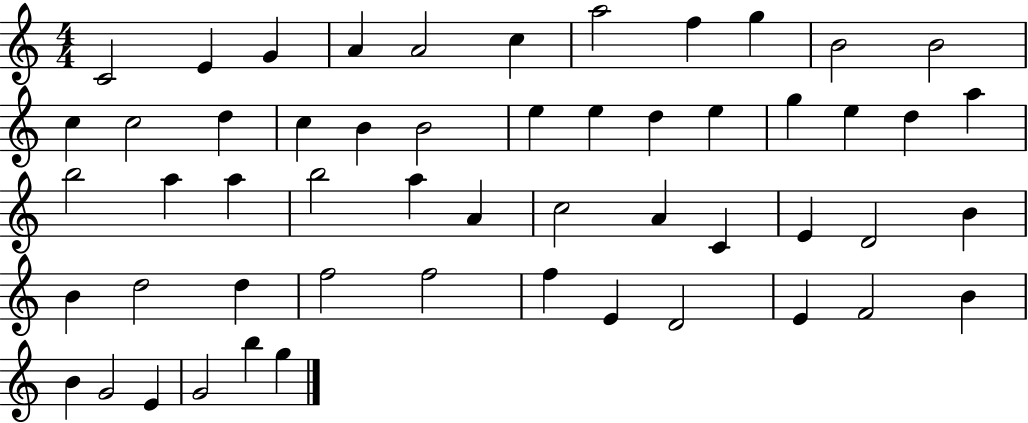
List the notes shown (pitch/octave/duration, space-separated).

C4/h E4/q G4/q A4/q A4/h C5/q A5/h F5/q G5/q B4/h B4/h C5/q C5/h D5/q C5/q B4/q B4/h E5/q E5/q D5/q E5/q G5/q E5/q D5/q A5/q B5/h A5/q A5/q B5/h A5/q A4/q C5/h A4/q C4/q E4/q D4/h B4/q B4/q D5/h D5/q F5/h F5/h F5/q E4/q D4/h E4/q F4/h B4/q B4/q G4/h E4/q G4/h B5/q G5/q